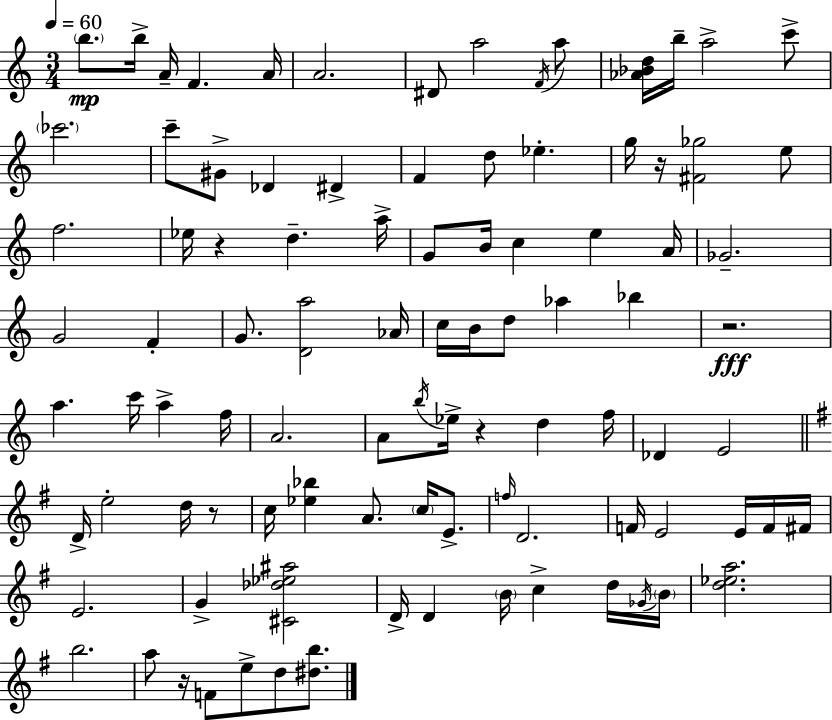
{
  \clef treble
  \numericTimeSignature
  \time 3/4
  \key c \major
  \tempo 4 = 60
  \parenthesize b''8.\mp b''16-> a'16-- f'4. a'16 | a'2. | dis'8 a''2 \acciaccatura { f'16 } a''8 | <aes' bes' d''>16 b''16-- a''2-> c'''8-> | \break \parenthesize ces'''2. | c'''8-- gis'8-> des'4 dis'4-> | f'4 d''8 ees''4.-. | g''16 r16 <fis' ges''>2 e''8 | \break f''2. | ees''16 r4 d''4.-- a''16-> | g'8 b'16 c''4 e''4 a'16 | ges'2.-- | \break g'2 f'4-. | g'8. <d' a''>2 aes'16 | c''16 b'16 d''8 aes''4 bes''4 | r2.\fff | \break a''4. c'''16 a''4-> f''16 | a'2. | a'8 \acciaccatura { b''16 } ees''16-> r4 d''4 f''16 | des'4 e'2 | \break \bar "||" \break \key g \major d'16-> e''2-. d''16 r8 | c''16 <ees'' bes''>4 a'8. \parenthesize c''16 e'8.-> | \grace { f''16 } d'2. | f'16 e'2 e'16 f'16 fis'16 | \break e'2. | g'4-> <cis' des'' ees'' ais''>2 | d'16-> d'4 \parenthesize b'16 c''4-> d''16 \acciaccatura { ges'16 } \parenthesize b'16 | <d'' ees'' a''>2. | \break b''2. | a''8 r16 f'8 e''8-> d''8 <dis'' b''>8. | \bar "|."
}